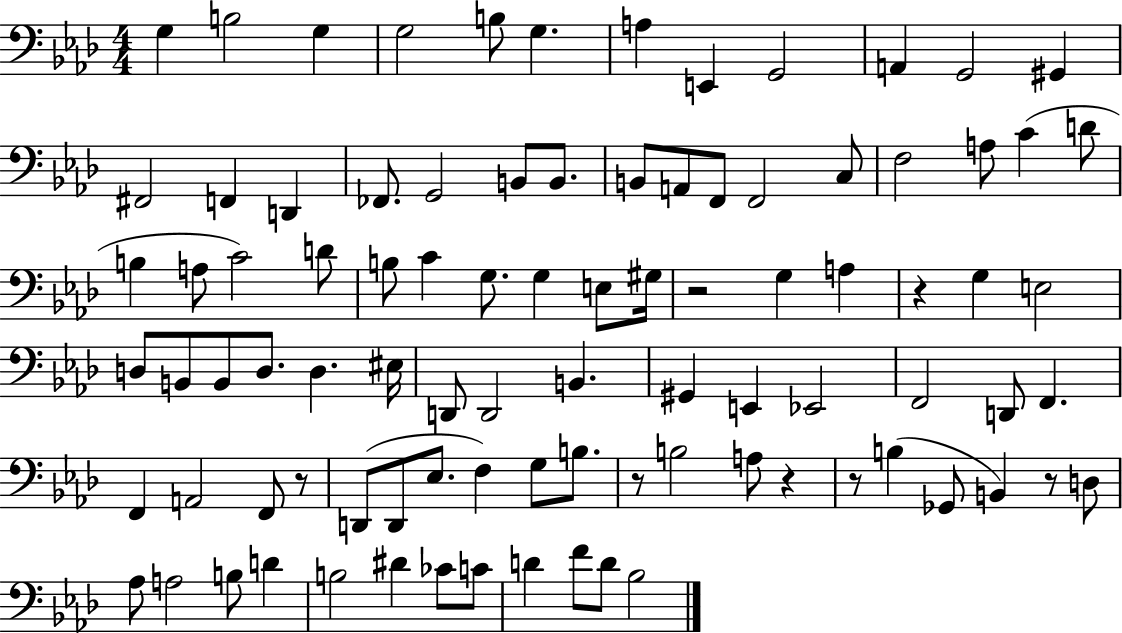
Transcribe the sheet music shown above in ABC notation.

X:1
T:
M:4/4
L:1/8
K:Ab clef=bass
G,2 =B,4 G,2 | G,4 =B, G,3 | =A,2 =E,,2 G,,4 | =A,,2 G,,4 ^G,,2 |
^F,,4 =F,,2 =D,,2 | _F,,3/2 G,,4 =B,, =B,,3/2 | =B,, =A,, F,, F,,4 C, | F,4 =A, (C2 =D |
=B,2 =A, C4) =D | =B, C2 G,3/2 G,2 =E, ^G,/2 | z4 G,2 =A,2 | z2 G,2 =E,4 |
=D, =B,, =B,, =D,3/2 =D,3 ^E,/2 | =D,, =D,,4 =B,,3 | ^G,,2 =E,,2 _E,,4 | F,,4 =D,, F,,3 |
F,,2 =A,,4 F,, z | (=D,, =D,, E,3/2 F,2) G, =B,3/2 | z =B,4 =A, z2 | z (=B,2 _G,, =B,,2) z =D, |
A, =A,4 =B, =D2 | =B,4 ^D2 _C =C | =D2 F =D B,4 |]